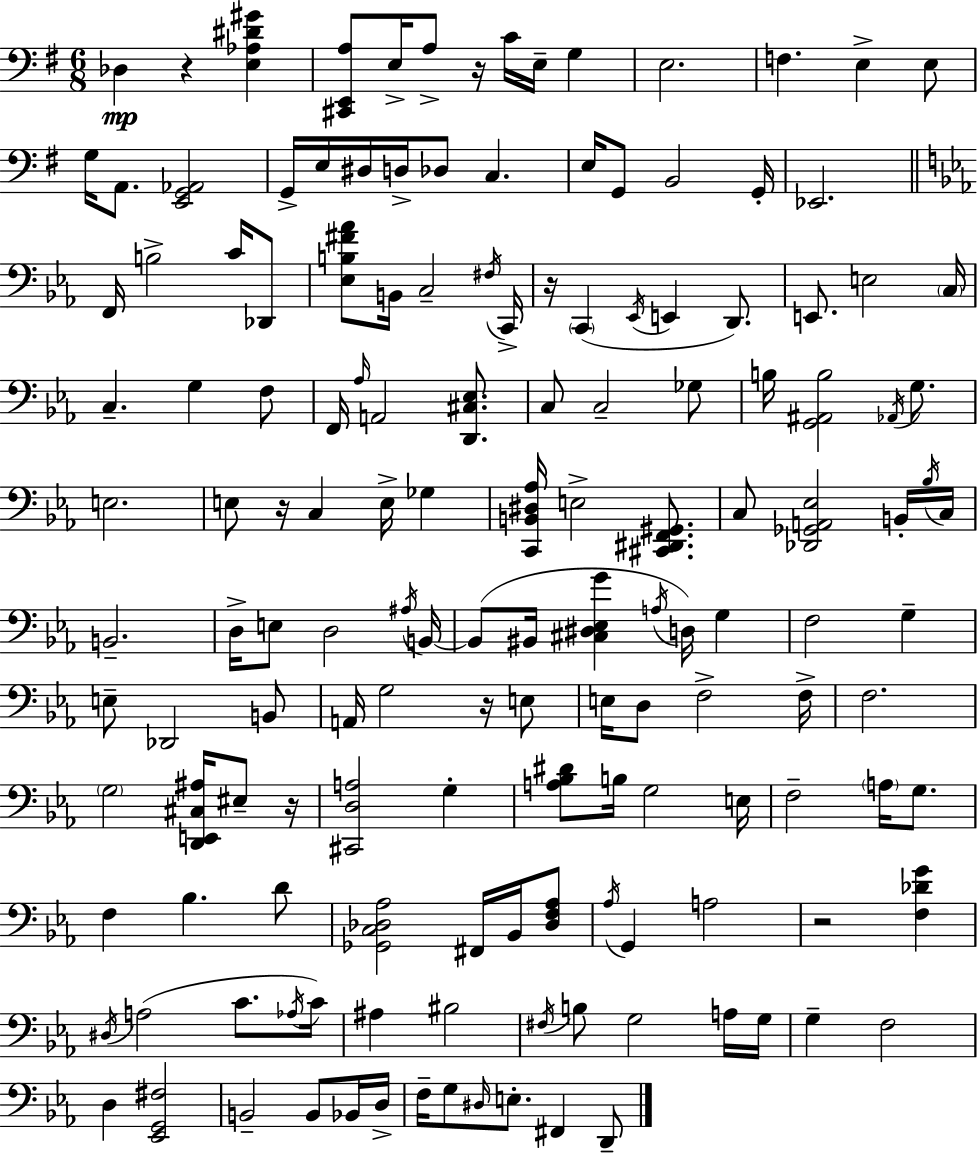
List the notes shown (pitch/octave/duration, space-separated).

Db3/q R/q [E3,Ab3,D#4,G#4]/q [C#2,E2,A3]/e E3/s A3/e R/s C4/s E3/s G3/q E3/h. F3/q. E3/q E3/e G3/s A2/e. [E2,G2,Ab2]/h G2/s E3/s D#3/s D3/s Db3/e C3/q. E3/s G2/e B2/h G2/s Eb2/h. F2/s B3/h C4/s Db2/e [Eb3,B3,F#4,Ab4]/e B2/s C3/h {F#3/s} C2/s R/s C2/q {Eb2/s} E2/q D2/e. E2/e. E3/h C3/s C3/q. G3/q F3/e F2/s {Ab3/s} A2/h [D2,C#3,Eb3]/e. C3/e C3/h Gb3/e B3/s [G2,A#2,B3]/h {Ab2/s} G3/e. E3/h. E3/e R/s C3/q E3/s Gb3/q [C2,B2,D#3,Ab3]/s E3/h [C#2,D#2,F2,G#2]/e. C3/e [Db2,Gb2,A2,Eb3]/h B2/s {Bb3/s} C3/s B2/h. D3/s E3/e D3/h {A#3/s} B2/s B2/e B#2/s [C#3,D#3,Eb3,G4]/q {A3/s} D3/s G3/q F3/h G3/q E3/e Db2/h B2/e A2/s G3/h R/s E3/e E3/s D3/e F3/h F3/s F3/h. G3/h [D2,E2,C#3,A#3]/s E#3/e R/s [C#2,D3,A3]/h G3/q [A3,Bb3,D#4]/e B3/s G3/h E3/s F3/h A3/s G3/e. F3/q Bb3/q. D4/e [Gb2,C3,Db3,Ab3]/h F#2/s Bb2/s [Db3,F3,Ab3]/e {Ab3/s} G2/q A3/h R/h [F3,Db4,G4]/q {D#3/s} A3/h C4/e. {Ab3/s} C4/s A#3/q B#3/h {F#3/s} B3/e G3/h A3/s G3/s G3/q F3/h D3/q [Eb2,G2,F#3]/h B2/h B2/e Bb2/s D3/s F3/s G3/e {D#3/s} E3/e. F#2/q D2/e